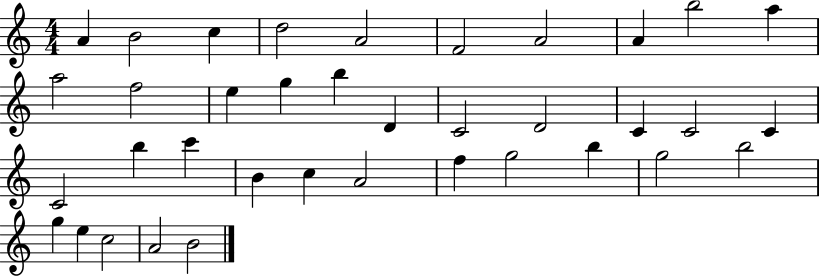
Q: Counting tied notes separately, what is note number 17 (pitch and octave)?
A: C4